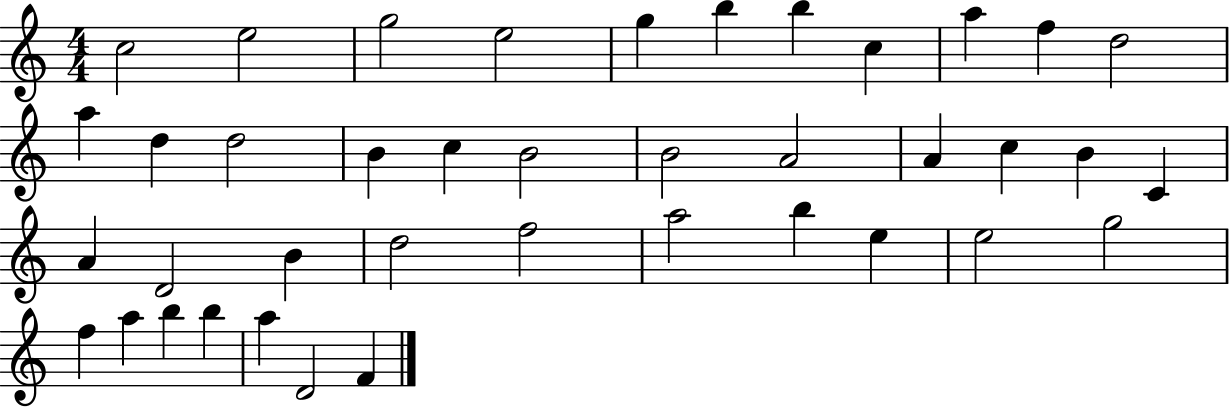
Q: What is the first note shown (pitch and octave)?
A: C5